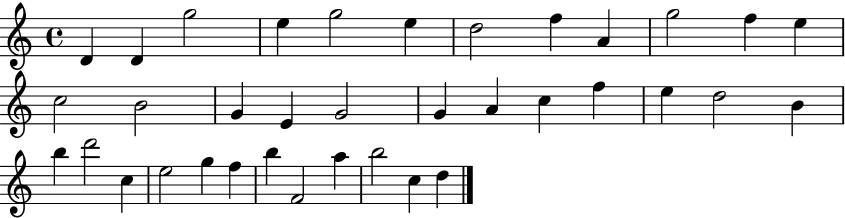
{
  \clef treble
  \time 4/4
  \defaultTimeSignature
  \key c \major
  d'4 d'4 g''2 | e''4 g''2 e''4 | d''2 f''4 a'4 | g''2 f''4 e''4 | \break c''2 b'2 | g'4 e'4 g'2 | g'4 a'4 c''4 f''4 | e''4 d''2 b'4 | \break b''4 d'''2 c''4 | e''2 g''4 f''4 | b''4 f'2 a''4 | b''2 c''4 d''4 | \break \bar "|."
}